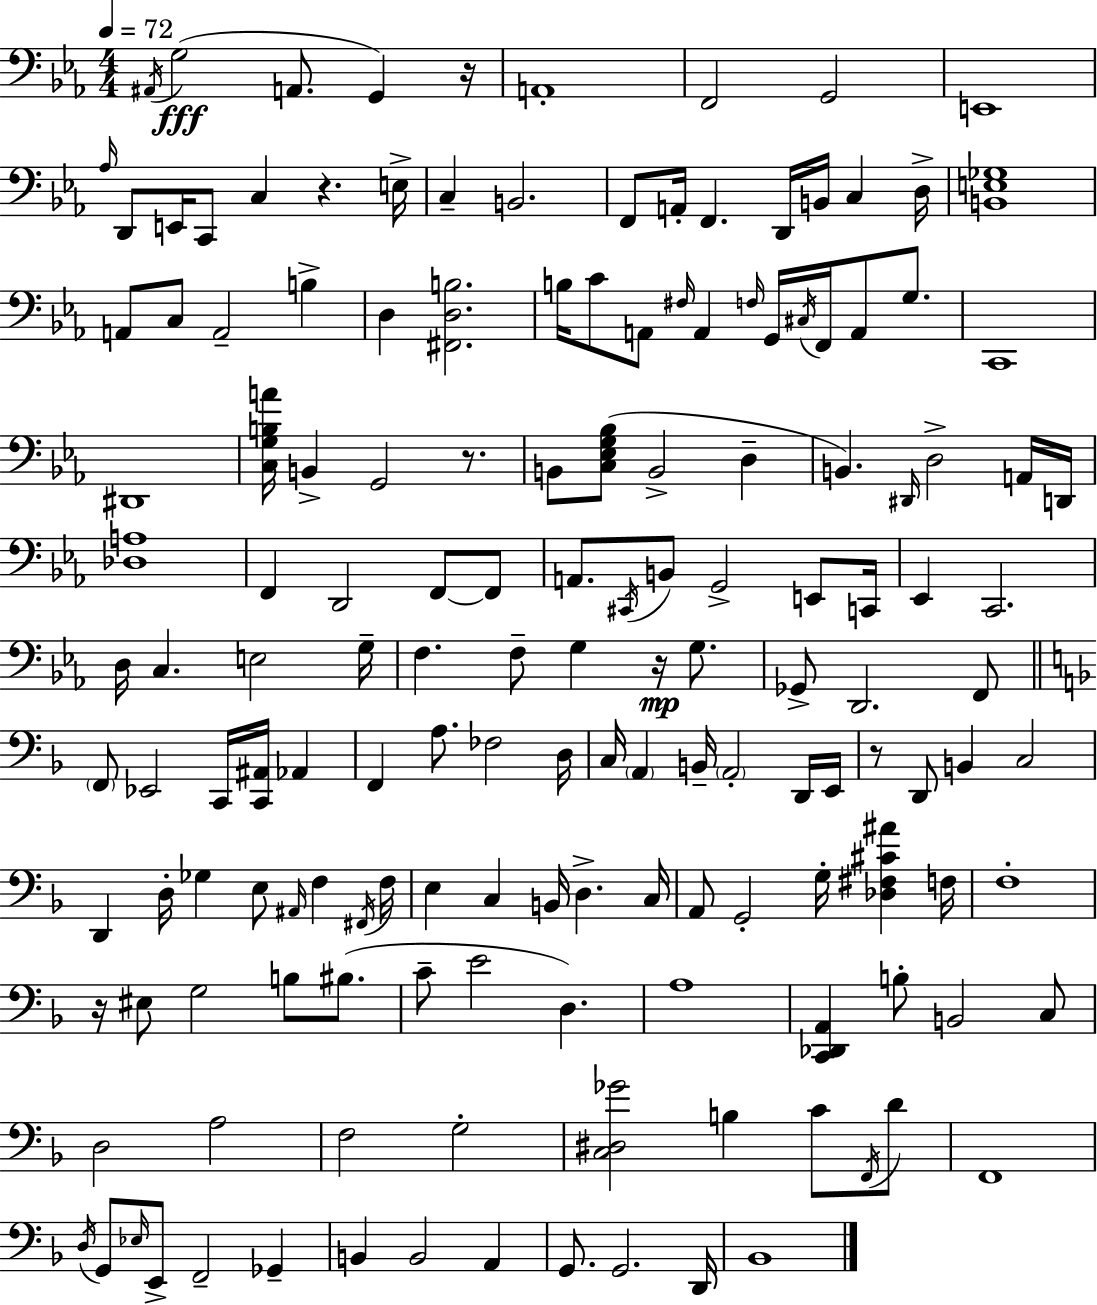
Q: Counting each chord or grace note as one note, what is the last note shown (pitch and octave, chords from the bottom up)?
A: Bb2